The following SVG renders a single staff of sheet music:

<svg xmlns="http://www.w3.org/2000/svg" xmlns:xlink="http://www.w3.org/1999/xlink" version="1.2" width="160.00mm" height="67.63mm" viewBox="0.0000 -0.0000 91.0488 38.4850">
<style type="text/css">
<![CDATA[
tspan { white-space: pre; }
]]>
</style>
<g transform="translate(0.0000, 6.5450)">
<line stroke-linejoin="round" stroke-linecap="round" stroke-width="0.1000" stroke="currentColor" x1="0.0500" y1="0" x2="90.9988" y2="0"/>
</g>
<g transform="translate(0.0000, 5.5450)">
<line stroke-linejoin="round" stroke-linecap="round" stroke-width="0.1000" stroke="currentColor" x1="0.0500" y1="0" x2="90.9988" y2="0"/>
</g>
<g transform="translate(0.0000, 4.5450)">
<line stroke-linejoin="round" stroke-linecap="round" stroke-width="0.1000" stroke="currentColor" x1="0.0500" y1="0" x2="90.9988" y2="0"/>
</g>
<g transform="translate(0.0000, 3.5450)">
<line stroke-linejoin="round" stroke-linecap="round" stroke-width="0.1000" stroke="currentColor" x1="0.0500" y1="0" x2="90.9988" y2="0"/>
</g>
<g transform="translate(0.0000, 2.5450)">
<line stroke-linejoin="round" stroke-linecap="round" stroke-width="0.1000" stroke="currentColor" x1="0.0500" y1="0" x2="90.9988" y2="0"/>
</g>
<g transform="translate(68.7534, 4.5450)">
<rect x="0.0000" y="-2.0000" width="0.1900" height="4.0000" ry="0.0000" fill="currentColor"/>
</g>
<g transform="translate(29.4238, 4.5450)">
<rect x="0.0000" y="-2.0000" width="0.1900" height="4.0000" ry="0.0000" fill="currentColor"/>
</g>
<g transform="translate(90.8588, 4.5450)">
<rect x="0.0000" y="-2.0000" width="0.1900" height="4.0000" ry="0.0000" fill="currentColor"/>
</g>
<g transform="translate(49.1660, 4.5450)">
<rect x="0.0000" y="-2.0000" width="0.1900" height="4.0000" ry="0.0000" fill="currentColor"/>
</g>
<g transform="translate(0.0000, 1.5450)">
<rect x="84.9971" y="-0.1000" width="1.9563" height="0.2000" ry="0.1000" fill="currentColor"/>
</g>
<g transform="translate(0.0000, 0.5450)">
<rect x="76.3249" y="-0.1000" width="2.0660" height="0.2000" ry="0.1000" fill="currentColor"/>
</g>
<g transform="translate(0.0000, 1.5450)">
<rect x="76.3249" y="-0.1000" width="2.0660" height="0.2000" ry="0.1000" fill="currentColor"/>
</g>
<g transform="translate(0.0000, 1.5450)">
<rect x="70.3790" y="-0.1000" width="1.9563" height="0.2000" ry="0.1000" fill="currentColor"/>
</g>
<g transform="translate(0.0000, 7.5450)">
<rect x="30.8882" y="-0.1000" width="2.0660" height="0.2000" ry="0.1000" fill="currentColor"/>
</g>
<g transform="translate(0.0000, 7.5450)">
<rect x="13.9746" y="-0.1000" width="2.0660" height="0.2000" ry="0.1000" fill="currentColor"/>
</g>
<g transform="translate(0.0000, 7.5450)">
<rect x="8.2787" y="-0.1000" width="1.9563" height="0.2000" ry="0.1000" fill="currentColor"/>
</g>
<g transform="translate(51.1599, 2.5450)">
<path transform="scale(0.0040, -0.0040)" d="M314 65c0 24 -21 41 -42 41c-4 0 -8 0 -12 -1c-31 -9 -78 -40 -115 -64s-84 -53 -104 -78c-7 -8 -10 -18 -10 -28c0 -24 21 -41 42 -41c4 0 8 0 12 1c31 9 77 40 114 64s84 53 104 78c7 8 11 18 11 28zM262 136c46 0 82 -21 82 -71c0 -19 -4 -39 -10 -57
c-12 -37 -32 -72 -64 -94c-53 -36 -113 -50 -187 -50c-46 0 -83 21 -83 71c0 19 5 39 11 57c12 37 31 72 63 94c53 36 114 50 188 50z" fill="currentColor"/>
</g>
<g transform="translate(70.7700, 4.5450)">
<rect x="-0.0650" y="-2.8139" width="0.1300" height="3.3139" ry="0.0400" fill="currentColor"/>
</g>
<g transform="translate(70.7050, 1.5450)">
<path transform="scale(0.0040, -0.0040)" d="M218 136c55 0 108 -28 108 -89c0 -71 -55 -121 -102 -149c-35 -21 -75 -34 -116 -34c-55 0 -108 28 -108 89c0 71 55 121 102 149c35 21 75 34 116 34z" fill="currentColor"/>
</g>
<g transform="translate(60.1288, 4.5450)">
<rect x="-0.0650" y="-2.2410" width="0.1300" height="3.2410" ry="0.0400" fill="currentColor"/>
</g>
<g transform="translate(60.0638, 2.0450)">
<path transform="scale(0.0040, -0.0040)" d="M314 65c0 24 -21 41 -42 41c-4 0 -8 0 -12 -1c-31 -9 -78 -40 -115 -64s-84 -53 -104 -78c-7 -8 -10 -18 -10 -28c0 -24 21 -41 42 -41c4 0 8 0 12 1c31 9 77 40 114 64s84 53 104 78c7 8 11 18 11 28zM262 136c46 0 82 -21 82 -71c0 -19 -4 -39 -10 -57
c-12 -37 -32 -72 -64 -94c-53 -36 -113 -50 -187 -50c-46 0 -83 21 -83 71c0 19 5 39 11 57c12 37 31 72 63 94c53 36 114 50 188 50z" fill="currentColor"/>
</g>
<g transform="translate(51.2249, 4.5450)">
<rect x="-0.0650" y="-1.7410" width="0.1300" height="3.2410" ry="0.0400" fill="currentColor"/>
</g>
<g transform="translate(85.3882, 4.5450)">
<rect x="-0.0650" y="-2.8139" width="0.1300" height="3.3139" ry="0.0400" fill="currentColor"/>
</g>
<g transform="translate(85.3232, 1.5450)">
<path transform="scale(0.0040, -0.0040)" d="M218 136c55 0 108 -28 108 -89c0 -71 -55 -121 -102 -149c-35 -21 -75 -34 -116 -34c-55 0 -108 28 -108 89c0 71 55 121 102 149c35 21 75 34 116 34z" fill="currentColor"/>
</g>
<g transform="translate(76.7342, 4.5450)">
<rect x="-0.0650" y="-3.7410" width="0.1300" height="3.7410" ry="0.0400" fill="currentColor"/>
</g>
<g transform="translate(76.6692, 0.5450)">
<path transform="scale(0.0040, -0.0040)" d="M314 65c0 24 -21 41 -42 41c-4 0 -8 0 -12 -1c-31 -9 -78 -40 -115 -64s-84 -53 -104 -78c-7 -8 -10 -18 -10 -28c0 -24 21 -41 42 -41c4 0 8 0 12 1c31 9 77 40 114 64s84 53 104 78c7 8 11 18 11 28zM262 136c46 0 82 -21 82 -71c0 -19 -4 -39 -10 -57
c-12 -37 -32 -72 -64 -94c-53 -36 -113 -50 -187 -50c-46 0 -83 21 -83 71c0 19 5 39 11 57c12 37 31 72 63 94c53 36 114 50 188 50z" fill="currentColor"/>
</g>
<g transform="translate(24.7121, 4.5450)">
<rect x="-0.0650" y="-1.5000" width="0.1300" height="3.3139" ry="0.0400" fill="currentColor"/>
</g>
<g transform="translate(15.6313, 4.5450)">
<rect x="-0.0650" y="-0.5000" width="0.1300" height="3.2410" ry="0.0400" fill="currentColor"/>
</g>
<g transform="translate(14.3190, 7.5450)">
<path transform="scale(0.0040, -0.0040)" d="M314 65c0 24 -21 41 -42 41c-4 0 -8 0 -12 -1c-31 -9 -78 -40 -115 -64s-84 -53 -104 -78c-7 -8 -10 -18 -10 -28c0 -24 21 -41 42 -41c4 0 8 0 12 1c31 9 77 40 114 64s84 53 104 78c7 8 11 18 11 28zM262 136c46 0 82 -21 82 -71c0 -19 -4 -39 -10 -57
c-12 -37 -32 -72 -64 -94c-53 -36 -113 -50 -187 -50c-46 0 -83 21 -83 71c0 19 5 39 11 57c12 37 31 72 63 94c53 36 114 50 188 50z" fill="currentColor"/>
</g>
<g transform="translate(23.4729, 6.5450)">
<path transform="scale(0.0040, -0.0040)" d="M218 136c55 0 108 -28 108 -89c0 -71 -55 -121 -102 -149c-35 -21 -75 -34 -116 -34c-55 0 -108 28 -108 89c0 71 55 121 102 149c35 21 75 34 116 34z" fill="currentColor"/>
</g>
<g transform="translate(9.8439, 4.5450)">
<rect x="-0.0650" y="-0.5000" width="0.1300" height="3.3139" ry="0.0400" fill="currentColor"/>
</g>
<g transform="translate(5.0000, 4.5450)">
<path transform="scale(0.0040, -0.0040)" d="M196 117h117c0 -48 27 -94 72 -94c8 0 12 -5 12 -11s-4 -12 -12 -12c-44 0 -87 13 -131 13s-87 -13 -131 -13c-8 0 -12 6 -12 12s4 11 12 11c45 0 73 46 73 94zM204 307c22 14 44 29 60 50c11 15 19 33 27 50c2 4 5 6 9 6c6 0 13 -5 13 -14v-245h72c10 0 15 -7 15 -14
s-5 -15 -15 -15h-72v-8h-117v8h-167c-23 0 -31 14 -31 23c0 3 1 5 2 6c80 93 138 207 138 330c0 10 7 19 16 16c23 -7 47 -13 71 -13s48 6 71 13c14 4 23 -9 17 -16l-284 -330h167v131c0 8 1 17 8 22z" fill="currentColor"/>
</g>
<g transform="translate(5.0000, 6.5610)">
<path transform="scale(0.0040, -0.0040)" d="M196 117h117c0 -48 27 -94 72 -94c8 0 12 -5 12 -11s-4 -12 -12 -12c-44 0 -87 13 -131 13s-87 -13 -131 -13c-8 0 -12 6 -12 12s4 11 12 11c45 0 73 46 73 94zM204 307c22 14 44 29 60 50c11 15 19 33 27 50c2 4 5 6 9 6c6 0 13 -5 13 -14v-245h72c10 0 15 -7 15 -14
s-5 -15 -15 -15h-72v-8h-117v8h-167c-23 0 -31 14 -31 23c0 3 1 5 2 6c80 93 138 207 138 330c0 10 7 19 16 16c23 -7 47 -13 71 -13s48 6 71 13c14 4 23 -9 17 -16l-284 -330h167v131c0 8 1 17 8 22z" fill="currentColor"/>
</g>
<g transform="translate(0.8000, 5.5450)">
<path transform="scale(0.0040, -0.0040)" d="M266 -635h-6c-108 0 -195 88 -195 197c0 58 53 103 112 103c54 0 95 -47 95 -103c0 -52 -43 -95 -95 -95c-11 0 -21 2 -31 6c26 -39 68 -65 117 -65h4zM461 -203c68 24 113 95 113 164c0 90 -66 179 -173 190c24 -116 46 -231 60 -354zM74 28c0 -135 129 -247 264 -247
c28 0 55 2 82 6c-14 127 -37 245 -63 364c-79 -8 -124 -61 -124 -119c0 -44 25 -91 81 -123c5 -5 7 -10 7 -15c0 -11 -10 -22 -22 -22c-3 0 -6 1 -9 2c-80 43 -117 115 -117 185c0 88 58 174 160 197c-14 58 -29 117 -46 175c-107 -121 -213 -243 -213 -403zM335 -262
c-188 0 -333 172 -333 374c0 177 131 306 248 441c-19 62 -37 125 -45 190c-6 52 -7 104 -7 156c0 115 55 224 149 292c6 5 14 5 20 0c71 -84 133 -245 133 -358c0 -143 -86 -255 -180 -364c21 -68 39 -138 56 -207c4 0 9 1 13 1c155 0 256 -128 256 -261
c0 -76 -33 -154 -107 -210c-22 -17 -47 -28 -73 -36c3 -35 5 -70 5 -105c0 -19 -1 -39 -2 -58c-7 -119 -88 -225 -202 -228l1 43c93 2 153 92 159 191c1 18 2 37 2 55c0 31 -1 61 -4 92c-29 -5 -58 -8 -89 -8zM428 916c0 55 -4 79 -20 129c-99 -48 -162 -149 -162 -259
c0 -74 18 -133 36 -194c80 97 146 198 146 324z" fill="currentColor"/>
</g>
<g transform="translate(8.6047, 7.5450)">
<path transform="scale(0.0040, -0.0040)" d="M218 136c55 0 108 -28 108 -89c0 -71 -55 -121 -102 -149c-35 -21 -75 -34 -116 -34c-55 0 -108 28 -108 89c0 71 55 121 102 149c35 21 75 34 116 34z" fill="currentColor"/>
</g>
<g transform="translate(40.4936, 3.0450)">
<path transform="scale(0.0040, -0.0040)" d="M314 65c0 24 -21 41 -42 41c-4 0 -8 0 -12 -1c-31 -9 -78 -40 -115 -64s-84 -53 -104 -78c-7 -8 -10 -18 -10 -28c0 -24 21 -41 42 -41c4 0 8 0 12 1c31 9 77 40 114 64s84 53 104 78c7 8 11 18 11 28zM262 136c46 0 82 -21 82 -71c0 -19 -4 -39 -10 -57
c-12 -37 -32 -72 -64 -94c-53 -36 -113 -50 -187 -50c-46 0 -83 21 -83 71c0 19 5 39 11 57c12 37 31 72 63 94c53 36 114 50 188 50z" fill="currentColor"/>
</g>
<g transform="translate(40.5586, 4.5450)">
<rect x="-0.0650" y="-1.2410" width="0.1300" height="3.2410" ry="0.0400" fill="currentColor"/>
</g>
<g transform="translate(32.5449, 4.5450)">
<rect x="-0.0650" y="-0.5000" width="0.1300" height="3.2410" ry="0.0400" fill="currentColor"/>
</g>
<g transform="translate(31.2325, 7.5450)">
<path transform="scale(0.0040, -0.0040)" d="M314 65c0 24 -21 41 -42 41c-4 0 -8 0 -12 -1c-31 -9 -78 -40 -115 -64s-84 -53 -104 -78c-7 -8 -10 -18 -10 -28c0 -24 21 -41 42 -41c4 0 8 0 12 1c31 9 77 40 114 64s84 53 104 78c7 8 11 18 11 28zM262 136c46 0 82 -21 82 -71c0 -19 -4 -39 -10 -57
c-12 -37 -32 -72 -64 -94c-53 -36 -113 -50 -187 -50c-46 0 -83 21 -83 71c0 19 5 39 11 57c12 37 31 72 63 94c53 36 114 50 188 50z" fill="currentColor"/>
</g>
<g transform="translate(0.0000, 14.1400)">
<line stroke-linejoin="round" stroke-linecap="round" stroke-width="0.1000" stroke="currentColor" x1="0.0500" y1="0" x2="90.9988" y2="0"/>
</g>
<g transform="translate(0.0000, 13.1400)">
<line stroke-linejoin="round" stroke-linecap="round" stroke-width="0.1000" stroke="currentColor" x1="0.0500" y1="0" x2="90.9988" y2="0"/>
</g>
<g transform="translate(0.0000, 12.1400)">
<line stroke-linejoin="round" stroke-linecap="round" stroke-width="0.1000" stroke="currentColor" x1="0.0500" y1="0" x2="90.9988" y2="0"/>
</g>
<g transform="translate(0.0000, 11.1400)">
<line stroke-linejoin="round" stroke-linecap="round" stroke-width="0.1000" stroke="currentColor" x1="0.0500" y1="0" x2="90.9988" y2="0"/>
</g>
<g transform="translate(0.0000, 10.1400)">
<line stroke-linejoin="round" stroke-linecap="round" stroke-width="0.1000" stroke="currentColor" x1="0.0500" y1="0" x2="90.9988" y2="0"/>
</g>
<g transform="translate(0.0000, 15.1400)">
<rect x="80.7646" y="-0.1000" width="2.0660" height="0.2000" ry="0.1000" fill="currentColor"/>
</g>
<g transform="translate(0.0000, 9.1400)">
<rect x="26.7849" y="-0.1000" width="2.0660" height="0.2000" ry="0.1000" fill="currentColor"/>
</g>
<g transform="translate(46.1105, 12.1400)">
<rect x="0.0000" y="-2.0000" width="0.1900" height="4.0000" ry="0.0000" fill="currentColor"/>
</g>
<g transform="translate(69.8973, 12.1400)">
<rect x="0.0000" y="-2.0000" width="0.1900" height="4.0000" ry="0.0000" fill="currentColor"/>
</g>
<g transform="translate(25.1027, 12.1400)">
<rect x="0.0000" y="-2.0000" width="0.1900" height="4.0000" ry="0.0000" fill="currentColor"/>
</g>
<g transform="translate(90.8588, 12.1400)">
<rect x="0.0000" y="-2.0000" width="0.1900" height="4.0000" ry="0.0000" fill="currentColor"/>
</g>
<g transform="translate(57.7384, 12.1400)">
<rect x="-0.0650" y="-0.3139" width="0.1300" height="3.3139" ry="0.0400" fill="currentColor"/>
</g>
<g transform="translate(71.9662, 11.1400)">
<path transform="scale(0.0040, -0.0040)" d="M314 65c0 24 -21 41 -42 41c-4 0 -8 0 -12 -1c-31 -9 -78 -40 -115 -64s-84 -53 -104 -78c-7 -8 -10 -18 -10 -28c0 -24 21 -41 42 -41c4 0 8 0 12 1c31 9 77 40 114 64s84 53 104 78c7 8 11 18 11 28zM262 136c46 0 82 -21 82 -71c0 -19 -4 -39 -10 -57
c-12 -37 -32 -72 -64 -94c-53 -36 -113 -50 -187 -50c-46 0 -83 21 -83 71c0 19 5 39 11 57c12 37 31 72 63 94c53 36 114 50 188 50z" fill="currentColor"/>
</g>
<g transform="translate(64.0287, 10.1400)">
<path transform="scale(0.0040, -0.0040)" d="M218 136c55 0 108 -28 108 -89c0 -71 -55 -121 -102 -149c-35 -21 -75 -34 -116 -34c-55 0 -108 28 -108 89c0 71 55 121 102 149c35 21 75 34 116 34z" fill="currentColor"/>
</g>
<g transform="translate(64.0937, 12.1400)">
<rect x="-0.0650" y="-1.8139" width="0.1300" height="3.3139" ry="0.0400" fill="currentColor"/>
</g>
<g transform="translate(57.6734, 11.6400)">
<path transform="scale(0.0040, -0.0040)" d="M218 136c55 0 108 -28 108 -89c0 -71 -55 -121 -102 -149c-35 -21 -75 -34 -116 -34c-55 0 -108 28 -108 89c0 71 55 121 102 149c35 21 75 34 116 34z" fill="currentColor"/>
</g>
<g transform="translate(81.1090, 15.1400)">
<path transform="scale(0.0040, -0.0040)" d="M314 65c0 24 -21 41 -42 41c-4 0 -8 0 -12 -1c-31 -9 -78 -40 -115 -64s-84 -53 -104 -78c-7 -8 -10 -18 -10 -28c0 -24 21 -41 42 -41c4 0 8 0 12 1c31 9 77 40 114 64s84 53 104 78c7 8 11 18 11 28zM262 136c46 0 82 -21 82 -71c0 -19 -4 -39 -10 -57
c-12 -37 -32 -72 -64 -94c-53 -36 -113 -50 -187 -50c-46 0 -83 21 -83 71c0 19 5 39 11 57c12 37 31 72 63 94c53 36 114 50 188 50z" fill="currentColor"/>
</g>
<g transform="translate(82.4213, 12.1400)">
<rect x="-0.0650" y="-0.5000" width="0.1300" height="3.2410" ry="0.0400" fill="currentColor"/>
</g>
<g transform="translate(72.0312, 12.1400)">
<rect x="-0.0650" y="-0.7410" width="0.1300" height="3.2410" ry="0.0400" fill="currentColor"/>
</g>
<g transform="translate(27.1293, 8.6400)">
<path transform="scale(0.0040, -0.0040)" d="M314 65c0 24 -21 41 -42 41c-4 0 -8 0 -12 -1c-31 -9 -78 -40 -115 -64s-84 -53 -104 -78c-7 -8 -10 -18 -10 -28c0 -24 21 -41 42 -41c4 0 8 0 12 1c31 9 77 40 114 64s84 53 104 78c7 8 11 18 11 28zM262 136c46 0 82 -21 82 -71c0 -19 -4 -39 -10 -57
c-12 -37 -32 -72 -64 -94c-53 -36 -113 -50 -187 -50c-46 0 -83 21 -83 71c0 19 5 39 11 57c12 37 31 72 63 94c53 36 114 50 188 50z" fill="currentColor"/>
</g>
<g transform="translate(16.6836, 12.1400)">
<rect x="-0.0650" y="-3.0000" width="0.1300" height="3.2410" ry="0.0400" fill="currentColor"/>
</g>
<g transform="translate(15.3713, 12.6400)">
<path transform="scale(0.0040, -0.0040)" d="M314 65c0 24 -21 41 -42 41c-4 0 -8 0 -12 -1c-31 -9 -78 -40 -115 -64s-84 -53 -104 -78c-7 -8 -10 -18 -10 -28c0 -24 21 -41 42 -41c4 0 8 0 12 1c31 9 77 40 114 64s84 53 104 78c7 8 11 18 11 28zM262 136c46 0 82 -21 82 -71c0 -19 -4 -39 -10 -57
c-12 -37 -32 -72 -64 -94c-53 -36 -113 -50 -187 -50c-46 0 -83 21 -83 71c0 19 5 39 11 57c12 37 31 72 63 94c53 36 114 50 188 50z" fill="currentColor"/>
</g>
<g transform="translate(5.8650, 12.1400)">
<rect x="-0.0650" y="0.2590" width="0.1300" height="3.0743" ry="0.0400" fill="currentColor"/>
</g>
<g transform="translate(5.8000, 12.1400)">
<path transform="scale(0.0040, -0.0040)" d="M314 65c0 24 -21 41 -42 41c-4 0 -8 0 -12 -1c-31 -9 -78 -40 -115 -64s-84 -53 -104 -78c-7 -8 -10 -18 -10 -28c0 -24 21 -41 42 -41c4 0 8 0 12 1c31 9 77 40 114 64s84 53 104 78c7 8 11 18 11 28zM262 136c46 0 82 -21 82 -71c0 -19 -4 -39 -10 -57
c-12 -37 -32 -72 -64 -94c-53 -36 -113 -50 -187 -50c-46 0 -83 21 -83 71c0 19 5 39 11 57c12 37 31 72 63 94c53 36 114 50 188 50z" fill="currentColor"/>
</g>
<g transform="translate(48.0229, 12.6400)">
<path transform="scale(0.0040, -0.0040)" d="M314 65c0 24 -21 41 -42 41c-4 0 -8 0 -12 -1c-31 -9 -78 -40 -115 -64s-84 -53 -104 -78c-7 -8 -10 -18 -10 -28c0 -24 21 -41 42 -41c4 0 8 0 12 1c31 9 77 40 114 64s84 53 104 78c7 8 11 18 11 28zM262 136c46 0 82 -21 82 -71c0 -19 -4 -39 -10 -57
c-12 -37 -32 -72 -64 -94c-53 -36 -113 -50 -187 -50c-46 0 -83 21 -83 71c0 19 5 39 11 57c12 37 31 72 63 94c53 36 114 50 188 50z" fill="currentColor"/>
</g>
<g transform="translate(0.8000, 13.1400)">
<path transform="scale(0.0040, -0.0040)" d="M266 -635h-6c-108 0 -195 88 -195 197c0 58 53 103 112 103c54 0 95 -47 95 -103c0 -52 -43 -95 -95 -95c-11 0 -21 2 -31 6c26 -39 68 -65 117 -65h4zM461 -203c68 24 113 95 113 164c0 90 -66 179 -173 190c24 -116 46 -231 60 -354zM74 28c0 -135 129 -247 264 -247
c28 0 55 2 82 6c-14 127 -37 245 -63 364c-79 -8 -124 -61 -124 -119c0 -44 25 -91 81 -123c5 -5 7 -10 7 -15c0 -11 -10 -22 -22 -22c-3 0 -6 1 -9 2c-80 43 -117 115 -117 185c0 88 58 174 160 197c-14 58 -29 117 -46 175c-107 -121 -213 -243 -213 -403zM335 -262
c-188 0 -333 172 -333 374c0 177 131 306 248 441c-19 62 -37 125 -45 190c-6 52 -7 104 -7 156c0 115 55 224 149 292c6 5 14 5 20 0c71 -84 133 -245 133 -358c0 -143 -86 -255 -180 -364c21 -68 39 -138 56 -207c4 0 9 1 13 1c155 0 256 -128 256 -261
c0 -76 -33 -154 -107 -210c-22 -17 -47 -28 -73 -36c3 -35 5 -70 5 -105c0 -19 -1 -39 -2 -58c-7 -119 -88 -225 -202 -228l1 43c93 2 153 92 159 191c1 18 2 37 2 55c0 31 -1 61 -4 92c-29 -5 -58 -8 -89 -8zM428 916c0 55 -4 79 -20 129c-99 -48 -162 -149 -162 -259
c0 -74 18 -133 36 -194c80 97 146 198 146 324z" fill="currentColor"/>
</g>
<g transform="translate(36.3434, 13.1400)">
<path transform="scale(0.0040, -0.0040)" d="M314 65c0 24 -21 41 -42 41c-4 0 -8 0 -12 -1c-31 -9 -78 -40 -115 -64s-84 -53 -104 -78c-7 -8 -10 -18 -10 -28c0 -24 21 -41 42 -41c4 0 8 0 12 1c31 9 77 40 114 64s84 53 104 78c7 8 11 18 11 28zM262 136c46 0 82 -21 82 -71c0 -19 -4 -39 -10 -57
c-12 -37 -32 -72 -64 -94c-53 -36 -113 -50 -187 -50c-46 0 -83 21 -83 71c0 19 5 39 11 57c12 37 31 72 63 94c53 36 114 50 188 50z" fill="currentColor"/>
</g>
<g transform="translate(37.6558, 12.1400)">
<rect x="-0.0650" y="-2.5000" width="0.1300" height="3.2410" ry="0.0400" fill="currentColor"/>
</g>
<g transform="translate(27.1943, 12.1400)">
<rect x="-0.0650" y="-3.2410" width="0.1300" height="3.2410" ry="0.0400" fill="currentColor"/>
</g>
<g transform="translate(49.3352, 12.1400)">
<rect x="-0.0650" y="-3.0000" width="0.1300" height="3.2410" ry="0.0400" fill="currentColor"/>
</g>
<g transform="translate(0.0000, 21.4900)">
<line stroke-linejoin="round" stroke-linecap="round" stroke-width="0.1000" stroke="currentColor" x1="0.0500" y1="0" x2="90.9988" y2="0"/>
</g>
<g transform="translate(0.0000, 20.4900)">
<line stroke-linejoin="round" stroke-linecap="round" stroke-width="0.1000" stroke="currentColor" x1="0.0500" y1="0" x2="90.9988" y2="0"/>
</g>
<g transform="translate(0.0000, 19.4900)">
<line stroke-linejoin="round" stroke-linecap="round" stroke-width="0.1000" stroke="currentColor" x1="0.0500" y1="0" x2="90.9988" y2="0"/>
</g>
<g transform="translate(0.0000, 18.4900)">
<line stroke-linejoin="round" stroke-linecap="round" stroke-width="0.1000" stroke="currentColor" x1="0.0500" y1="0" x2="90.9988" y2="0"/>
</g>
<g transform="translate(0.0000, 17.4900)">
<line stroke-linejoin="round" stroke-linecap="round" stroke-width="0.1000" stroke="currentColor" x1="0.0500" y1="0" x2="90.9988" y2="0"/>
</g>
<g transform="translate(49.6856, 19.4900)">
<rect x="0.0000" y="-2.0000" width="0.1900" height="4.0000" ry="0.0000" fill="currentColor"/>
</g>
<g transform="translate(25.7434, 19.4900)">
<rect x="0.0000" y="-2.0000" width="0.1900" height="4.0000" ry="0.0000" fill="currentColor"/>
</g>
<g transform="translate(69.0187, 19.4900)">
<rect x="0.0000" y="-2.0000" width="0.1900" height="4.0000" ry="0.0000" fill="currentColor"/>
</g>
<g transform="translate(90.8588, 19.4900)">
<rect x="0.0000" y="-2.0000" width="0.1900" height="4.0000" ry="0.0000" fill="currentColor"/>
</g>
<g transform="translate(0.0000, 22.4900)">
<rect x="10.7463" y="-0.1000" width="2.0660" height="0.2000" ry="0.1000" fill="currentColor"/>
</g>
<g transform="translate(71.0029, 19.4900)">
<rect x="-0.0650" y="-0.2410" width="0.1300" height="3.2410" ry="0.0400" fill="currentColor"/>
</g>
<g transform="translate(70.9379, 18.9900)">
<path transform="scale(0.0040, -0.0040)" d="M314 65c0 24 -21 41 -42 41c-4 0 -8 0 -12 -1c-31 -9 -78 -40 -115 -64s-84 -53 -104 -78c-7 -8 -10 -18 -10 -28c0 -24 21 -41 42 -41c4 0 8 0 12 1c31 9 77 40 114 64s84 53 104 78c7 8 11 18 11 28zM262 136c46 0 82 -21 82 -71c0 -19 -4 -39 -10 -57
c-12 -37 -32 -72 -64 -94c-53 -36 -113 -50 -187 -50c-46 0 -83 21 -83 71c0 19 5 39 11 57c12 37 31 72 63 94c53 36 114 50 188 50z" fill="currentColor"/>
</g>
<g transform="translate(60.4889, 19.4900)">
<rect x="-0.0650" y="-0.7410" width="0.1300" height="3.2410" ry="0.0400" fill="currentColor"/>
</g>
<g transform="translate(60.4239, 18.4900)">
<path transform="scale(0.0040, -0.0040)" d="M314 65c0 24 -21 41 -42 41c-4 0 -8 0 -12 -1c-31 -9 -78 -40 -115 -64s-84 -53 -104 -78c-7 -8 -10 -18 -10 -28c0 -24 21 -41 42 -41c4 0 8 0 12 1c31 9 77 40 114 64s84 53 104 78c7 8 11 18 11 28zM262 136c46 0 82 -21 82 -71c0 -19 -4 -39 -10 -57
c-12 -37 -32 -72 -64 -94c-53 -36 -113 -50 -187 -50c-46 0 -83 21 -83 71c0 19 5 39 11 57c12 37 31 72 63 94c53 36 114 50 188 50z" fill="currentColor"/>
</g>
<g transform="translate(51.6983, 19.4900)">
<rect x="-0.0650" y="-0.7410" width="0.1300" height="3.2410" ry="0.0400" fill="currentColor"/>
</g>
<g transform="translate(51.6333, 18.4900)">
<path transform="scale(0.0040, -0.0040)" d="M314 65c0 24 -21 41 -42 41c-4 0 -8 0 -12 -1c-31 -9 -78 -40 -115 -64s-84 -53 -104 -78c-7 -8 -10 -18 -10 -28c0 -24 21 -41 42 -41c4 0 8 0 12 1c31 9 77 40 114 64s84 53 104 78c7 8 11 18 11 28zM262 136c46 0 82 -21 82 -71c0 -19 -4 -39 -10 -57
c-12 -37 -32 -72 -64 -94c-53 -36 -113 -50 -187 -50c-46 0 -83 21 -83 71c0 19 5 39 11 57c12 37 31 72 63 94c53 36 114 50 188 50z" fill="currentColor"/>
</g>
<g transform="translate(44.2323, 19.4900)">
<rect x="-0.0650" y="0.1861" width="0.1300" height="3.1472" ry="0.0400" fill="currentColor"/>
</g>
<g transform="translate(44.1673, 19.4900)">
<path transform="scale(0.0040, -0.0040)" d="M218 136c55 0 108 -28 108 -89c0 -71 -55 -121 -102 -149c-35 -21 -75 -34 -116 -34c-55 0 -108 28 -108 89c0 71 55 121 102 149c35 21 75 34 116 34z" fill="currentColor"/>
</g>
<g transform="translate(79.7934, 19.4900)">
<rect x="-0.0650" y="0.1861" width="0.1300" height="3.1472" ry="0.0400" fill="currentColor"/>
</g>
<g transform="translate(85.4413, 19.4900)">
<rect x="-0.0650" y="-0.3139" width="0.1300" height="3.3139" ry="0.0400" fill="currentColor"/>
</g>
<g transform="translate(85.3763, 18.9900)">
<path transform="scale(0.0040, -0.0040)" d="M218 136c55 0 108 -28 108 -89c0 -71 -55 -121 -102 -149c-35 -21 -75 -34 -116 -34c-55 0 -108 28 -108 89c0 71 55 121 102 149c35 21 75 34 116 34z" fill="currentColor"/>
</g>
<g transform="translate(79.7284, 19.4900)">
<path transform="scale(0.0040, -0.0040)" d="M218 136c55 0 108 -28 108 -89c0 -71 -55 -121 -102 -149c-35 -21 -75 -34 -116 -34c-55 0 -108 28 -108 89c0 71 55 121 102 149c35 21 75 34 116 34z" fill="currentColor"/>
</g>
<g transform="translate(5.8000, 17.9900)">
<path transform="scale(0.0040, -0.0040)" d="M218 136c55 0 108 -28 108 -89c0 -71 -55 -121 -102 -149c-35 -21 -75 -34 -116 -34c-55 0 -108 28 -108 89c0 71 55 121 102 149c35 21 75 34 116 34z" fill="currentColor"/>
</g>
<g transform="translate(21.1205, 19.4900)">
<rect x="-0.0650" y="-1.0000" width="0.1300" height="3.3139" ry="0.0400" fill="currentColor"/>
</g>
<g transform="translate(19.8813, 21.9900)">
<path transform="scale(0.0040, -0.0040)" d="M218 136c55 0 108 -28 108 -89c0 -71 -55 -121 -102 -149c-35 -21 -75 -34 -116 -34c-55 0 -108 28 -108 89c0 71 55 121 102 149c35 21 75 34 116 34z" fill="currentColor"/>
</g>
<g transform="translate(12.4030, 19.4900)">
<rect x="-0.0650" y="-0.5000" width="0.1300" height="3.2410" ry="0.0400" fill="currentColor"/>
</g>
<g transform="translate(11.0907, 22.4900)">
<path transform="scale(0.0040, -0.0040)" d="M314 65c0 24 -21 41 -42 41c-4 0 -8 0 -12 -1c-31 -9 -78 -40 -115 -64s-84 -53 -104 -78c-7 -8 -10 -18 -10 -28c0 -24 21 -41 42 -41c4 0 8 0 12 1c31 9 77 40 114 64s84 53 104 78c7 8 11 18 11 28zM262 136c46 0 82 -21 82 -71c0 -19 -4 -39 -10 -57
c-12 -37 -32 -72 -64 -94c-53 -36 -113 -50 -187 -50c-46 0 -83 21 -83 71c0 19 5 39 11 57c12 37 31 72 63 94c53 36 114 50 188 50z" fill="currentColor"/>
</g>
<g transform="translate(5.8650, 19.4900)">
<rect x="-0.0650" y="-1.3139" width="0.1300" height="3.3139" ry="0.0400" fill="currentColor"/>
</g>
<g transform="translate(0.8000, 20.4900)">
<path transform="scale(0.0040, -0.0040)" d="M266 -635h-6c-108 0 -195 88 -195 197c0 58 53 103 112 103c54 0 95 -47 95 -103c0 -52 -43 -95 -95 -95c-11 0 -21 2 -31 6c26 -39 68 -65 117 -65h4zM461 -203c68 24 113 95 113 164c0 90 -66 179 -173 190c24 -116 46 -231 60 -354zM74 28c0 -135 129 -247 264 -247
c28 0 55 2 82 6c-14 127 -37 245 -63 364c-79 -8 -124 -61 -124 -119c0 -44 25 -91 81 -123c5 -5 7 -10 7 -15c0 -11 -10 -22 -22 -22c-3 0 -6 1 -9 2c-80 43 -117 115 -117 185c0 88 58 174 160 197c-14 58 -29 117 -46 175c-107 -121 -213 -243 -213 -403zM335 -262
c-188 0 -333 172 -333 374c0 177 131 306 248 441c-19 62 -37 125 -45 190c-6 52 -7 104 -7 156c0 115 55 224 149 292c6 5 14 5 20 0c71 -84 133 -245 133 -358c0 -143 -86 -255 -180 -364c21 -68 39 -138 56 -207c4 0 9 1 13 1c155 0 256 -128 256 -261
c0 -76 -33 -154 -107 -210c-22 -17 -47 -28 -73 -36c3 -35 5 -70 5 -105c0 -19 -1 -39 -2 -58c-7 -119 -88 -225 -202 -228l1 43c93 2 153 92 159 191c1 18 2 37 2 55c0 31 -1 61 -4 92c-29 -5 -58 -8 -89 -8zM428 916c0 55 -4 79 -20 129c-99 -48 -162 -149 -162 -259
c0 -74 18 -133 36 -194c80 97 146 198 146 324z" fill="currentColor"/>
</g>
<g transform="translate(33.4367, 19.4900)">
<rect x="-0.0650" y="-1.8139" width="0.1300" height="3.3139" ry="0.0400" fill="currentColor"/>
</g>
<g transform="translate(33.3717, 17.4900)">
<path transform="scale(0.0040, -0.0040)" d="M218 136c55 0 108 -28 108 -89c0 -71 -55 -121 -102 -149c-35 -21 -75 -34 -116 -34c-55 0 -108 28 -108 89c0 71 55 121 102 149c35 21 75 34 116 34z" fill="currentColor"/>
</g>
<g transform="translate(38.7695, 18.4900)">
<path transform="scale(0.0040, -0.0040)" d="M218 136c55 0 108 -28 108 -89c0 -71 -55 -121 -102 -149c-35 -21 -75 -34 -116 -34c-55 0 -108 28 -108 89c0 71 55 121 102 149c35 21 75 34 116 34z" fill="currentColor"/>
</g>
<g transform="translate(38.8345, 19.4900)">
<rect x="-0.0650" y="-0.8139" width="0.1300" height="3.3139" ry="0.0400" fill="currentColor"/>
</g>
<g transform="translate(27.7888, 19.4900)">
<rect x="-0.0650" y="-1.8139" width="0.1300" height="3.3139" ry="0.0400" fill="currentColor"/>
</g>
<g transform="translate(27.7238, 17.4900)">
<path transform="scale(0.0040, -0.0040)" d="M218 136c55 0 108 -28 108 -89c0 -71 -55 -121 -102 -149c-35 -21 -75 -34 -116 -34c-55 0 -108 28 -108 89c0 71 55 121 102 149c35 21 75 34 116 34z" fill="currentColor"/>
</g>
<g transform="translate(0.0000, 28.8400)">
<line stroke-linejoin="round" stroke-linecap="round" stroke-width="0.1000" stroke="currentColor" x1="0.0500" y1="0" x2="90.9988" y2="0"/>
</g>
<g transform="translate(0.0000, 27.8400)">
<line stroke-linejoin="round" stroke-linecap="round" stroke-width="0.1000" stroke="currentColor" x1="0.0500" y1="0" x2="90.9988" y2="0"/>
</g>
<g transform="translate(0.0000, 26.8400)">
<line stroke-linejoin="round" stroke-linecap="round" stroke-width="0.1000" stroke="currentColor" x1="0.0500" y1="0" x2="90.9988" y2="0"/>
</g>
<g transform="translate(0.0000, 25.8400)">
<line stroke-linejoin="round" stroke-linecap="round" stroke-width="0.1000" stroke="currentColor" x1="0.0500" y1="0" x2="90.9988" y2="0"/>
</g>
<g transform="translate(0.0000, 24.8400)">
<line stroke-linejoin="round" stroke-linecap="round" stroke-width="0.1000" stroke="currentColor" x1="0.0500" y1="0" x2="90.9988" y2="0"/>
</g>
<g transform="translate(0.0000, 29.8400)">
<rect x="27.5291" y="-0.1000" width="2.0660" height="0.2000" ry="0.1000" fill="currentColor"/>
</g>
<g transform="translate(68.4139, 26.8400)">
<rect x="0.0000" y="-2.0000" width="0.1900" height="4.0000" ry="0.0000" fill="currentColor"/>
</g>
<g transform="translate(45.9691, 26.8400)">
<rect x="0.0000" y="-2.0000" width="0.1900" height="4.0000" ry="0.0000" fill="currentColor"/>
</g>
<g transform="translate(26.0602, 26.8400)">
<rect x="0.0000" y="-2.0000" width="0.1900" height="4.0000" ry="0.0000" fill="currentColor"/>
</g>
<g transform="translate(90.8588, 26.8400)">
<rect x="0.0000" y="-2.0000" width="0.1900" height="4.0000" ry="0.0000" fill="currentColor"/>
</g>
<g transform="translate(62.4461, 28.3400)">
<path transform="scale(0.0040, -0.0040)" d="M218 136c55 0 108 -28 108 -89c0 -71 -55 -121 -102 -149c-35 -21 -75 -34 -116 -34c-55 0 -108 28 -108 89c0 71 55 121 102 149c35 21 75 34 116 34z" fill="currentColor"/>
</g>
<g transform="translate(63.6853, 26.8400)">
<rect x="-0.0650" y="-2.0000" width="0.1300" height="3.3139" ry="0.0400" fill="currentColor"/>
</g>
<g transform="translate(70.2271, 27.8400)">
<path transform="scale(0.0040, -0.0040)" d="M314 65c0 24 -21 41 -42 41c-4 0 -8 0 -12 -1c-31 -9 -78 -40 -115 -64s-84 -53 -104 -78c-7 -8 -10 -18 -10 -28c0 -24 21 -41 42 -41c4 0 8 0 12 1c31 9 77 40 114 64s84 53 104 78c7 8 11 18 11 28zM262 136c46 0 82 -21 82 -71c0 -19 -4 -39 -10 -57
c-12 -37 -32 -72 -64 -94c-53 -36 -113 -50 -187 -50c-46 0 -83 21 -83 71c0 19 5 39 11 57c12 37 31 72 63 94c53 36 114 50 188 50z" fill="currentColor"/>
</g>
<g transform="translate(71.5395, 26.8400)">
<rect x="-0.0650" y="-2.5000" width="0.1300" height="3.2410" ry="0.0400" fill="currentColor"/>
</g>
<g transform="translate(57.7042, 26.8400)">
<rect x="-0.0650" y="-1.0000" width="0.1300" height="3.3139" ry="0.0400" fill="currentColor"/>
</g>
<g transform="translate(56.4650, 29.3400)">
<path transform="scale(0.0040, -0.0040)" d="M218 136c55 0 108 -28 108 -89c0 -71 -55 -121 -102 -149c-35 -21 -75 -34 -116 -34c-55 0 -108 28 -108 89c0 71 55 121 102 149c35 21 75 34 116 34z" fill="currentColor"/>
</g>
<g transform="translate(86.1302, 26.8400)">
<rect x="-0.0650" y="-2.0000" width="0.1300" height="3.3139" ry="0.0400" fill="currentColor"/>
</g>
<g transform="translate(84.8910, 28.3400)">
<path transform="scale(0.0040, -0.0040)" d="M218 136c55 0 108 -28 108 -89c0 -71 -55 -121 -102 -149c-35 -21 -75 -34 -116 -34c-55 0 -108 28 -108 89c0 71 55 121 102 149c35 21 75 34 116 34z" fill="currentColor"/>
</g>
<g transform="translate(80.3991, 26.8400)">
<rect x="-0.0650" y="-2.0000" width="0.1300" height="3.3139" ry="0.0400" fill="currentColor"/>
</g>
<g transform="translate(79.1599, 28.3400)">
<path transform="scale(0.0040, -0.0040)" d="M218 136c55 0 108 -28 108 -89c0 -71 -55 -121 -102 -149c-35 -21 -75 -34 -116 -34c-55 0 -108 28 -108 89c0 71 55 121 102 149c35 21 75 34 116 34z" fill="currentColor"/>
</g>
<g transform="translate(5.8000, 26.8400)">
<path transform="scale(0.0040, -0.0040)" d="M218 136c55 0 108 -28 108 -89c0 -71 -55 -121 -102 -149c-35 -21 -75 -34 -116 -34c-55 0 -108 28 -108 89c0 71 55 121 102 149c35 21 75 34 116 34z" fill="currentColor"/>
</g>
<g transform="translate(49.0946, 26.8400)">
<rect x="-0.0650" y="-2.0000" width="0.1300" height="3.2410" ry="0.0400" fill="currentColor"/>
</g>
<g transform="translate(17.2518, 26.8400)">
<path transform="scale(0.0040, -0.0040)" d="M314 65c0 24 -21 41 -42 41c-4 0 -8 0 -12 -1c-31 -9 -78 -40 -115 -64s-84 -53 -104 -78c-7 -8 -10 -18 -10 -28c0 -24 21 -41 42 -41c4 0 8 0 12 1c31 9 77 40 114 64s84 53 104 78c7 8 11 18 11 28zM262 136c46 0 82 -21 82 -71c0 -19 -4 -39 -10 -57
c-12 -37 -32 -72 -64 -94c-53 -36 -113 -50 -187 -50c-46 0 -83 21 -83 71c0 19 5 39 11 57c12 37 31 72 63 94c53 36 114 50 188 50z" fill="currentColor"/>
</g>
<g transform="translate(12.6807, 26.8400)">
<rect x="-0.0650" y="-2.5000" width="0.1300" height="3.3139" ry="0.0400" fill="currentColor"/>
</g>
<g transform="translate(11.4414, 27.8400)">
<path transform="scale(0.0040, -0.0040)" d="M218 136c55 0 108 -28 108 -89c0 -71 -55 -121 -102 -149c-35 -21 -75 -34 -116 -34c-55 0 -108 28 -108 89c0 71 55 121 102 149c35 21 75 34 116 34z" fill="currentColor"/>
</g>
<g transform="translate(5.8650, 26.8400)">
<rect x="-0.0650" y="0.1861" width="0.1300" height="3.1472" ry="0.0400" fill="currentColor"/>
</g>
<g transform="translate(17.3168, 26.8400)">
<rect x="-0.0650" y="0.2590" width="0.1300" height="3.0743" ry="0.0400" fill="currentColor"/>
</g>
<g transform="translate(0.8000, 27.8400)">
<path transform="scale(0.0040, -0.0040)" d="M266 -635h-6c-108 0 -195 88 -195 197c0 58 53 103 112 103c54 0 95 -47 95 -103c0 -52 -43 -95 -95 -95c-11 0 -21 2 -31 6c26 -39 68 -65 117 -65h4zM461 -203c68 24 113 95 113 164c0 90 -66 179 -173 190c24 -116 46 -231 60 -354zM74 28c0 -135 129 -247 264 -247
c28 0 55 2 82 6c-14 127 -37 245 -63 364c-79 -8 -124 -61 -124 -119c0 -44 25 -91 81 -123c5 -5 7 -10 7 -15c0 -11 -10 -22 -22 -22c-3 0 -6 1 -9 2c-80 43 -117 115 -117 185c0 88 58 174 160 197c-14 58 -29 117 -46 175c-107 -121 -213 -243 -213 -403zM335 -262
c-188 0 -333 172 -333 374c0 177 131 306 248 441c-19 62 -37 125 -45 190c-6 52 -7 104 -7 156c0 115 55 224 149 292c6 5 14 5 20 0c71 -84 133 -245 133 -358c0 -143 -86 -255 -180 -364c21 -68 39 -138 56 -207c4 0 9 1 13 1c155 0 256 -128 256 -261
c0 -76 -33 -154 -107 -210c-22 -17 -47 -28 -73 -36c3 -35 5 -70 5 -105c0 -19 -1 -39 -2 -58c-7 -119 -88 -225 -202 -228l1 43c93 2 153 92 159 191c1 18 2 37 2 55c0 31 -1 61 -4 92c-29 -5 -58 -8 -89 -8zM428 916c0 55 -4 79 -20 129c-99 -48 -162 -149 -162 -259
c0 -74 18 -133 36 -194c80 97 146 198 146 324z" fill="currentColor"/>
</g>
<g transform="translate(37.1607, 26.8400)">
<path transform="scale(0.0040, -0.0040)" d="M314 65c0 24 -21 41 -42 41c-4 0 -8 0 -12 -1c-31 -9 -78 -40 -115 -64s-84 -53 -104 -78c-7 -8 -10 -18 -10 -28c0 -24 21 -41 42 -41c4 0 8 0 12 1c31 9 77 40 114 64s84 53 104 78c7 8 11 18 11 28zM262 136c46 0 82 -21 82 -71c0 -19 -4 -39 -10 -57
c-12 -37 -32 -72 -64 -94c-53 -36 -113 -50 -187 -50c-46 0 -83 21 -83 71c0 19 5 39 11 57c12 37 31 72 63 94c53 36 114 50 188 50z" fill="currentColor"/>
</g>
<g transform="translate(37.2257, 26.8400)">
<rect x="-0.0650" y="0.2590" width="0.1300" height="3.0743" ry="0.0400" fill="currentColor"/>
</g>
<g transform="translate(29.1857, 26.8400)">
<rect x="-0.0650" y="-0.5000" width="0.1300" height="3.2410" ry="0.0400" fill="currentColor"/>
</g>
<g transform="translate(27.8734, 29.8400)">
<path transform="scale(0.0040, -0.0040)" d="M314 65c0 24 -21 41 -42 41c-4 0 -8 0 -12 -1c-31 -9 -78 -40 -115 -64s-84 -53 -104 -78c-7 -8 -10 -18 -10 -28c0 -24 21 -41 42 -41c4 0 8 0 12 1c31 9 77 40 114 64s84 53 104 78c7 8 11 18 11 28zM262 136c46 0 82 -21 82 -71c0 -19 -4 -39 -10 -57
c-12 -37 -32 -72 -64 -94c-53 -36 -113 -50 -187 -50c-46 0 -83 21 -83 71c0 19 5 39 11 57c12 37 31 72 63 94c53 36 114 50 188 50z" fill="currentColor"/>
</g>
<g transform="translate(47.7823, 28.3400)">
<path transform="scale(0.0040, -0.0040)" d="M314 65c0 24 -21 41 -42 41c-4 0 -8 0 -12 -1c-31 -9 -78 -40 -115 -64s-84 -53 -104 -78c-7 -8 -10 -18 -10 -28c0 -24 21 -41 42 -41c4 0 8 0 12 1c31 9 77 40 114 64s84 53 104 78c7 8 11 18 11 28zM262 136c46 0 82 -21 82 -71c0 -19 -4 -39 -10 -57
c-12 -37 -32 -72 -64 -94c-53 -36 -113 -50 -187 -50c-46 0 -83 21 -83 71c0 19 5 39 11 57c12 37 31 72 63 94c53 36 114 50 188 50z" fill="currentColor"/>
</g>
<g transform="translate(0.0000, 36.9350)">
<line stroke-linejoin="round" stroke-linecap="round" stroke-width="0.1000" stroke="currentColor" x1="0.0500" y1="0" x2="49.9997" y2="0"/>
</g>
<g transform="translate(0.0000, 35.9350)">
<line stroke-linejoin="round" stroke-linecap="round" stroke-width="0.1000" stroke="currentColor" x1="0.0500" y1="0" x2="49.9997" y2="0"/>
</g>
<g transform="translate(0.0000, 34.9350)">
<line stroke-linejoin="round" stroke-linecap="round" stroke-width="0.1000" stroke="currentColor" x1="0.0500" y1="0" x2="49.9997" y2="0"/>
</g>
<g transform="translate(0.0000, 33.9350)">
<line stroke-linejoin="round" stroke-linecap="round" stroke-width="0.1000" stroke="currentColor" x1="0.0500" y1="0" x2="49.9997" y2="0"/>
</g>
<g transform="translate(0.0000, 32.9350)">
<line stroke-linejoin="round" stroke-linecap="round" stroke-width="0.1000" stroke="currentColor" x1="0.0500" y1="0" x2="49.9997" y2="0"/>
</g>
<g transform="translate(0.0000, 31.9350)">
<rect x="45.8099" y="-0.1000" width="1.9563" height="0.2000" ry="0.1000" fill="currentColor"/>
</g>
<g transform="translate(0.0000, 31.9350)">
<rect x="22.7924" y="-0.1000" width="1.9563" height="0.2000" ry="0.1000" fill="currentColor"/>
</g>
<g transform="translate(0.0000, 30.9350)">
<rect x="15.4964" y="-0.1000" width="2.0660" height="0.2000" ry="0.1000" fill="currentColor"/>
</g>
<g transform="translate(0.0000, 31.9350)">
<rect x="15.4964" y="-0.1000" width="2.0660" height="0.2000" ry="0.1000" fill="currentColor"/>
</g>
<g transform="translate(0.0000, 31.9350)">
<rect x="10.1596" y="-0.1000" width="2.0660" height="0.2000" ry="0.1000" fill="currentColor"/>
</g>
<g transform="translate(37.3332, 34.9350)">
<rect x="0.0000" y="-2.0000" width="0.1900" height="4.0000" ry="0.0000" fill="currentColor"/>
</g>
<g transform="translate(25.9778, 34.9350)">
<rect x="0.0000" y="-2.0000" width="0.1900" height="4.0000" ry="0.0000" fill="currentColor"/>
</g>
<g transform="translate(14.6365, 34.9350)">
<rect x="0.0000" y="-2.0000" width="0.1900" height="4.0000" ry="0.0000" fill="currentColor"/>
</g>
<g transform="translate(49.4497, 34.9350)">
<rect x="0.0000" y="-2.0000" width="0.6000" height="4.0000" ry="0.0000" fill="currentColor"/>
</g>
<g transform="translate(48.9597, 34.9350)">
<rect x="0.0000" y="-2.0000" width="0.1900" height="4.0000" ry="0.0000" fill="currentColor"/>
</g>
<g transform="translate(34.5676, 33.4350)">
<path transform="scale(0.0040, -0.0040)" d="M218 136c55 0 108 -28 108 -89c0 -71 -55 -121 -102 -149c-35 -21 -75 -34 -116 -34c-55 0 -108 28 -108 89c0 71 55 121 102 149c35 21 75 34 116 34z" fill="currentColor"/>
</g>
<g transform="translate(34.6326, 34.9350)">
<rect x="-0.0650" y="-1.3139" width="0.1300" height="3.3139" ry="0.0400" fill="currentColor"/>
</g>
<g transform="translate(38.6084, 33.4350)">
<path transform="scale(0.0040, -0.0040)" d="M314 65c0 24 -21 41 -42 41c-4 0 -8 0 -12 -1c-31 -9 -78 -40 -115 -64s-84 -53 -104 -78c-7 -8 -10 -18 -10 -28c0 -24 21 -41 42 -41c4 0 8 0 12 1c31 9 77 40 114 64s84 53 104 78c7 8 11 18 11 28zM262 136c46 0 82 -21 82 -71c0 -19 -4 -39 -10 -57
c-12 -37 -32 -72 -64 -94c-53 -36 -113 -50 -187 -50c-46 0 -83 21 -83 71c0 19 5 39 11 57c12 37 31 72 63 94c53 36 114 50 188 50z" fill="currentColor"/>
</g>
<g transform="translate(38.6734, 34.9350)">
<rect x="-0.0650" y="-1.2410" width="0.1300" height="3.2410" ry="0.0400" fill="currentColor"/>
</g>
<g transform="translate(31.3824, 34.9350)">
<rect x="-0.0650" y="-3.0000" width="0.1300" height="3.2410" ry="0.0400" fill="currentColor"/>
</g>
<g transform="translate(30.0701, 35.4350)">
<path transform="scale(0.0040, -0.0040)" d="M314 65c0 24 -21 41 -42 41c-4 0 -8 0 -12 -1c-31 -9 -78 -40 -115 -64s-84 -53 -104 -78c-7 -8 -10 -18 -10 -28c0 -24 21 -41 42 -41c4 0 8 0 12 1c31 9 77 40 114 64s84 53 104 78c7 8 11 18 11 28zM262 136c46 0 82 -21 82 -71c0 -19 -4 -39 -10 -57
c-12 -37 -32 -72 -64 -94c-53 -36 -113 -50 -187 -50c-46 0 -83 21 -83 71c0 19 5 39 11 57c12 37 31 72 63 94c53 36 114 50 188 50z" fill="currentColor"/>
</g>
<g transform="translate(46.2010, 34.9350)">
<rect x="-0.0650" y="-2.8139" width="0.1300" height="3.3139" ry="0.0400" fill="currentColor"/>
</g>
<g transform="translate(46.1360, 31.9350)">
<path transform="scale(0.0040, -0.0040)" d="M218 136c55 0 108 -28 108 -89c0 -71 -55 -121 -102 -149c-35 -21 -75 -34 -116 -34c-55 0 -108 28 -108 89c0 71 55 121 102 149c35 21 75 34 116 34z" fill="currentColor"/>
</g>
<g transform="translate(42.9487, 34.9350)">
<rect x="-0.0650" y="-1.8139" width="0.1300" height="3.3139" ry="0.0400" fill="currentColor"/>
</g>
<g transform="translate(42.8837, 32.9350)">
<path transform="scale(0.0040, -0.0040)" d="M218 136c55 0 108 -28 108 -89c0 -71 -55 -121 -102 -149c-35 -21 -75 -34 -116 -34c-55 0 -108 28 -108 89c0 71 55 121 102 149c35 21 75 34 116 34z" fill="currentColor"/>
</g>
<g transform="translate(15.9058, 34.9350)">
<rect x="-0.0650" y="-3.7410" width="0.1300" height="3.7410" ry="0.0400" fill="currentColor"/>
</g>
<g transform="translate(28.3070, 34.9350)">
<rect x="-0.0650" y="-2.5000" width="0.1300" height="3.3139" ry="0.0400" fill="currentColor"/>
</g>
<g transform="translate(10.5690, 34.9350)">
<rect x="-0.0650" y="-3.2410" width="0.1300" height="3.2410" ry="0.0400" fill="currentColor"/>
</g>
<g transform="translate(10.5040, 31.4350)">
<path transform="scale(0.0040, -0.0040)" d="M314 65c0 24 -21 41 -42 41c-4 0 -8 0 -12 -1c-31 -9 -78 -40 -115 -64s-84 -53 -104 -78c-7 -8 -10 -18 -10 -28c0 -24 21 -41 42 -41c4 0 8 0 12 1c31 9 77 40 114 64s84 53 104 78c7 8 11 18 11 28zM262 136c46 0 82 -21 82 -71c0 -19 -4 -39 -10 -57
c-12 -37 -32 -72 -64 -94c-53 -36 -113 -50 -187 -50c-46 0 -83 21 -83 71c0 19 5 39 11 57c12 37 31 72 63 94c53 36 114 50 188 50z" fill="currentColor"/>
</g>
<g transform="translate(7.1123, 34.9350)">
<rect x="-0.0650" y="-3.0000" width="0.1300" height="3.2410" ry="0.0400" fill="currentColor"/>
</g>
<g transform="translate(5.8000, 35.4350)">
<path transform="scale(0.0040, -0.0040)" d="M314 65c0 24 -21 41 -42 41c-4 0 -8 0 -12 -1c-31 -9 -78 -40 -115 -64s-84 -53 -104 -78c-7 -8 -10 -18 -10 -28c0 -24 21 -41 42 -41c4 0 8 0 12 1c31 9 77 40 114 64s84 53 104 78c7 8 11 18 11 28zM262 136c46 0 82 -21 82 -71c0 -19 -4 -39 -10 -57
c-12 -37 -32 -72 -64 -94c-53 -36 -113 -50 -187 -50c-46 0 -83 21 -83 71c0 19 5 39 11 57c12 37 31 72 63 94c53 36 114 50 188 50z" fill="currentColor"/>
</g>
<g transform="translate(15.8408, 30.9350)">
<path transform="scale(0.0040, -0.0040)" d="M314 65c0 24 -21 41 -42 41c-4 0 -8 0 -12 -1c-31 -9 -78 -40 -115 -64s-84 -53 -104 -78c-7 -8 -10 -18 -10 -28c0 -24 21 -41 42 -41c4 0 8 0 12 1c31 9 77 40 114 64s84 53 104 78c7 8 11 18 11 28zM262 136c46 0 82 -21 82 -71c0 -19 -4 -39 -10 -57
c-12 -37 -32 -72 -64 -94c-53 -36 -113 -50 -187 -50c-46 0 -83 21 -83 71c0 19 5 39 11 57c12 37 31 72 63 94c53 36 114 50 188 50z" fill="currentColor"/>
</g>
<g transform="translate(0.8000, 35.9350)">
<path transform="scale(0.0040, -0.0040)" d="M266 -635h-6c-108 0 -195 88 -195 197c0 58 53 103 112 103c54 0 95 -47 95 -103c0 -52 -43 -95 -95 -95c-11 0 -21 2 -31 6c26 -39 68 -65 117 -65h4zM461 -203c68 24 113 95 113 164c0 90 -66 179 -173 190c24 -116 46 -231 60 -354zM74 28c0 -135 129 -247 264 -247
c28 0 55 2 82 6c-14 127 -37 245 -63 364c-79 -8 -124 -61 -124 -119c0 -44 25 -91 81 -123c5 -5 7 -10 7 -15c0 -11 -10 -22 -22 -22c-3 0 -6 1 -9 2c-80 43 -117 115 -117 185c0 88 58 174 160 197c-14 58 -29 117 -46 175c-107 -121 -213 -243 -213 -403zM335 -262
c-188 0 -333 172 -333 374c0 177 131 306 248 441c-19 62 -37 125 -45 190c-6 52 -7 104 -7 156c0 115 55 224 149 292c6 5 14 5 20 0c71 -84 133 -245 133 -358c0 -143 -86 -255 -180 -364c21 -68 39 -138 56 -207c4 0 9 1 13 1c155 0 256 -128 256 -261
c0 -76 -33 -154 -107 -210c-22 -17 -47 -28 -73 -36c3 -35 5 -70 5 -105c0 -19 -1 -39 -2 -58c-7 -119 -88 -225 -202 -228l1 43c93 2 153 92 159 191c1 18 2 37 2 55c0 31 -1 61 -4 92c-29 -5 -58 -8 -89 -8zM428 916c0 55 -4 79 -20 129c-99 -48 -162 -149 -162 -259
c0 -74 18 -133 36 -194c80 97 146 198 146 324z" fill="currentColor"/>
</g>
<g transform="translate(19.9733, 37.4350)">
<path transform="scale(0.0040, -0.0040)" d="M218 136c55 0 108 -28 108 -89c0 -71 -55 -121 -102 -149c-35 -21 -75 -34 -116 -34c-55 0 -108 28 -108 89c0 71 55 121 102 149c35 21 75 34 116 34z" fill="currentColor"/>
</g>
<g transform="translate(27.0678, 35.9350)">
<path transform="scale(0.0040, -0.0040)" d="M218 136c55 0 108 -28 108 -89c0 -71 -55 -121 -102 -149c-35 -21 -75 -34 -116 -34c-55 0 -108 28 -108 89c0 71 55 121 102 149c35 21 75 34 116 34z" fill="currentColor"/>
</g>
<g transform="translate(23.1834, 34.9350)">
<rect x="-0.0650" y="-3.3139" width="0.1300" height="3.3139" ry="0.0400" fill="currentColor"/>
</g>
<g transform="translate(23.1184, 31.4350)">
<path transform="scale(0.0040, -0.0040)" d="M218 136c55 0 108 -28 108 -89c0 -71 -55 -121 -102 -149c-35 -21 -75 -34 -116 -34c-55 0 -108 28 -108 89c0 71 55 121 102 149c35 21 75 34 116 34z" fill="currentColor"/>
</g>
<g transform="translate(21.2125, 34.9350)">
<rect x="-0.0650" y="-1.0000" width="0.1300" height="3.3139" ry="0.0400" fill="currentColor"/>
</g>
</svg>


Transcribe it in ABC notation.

X:1
T:
M:4/4
L:1/8
K:C
C2 C4 E2 | C4 e4 | f4 g4 | a2 c'4 a2 |
B4 A4 | b4 G4 | A4 c2 f2 | d4 C4 |
e2 C4 D2 | f2 f2 d2 B2 | d4 d4 | c4 B2 c2 |
B2 G2 B4 | C4 B4 | F4 D2 F2 | G4 F2 F2 |
A4 b4 | c'4 D2 b2 | G2 A4 e2 | e4 f2 a2 |]